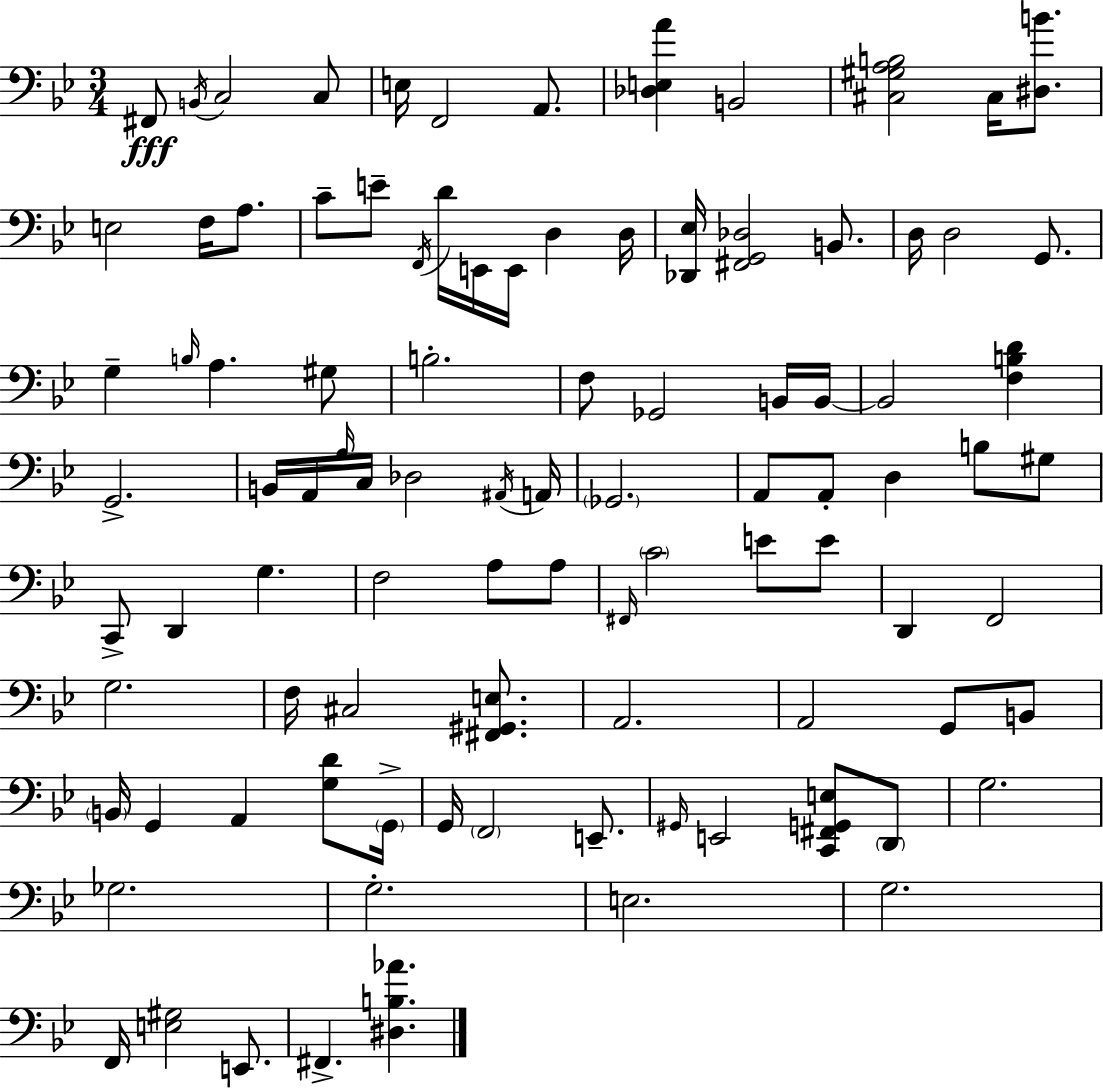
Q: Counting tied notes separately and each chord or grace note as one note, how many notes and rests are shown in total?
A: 96